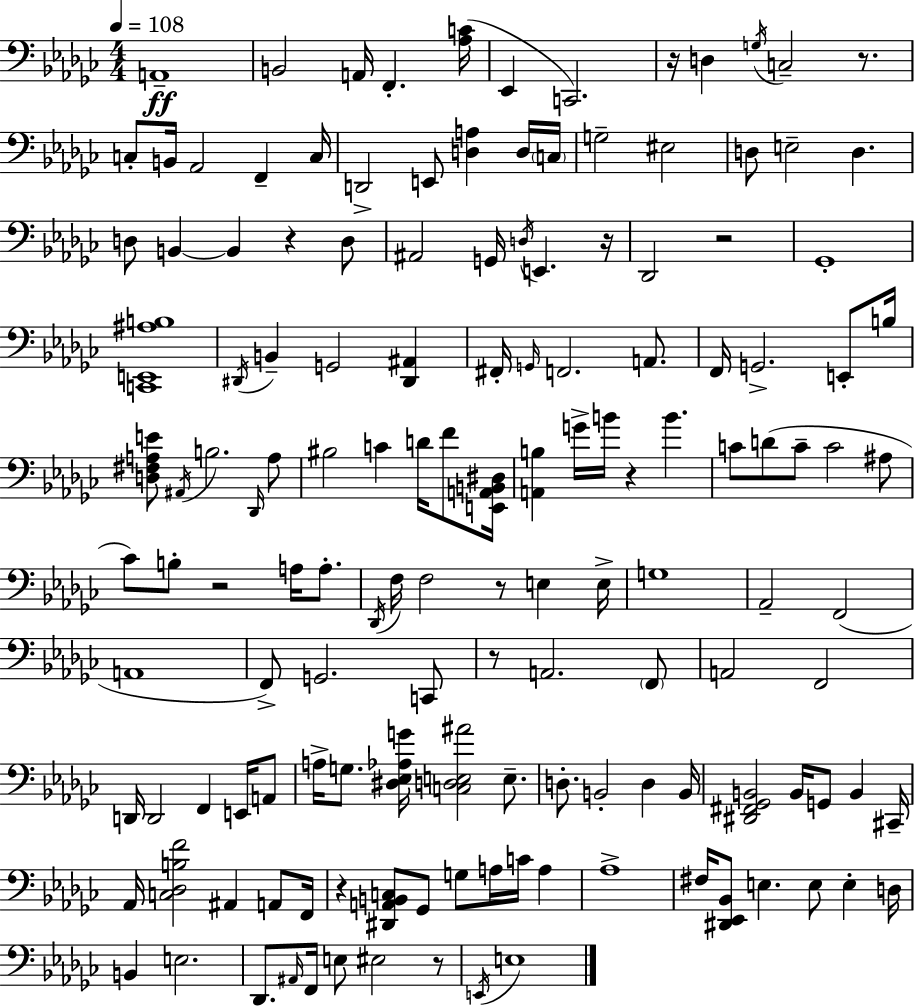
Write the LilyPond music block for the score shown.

{
  \clef bass
  \numericTimeSignature
  \time 4/4
  \key ees \minor
  \tempo 4 = 108
  a,1--\ff | b,2 a,16 f,4.-. <aes c'>16( | ees,4 c,2.) | r16 d4 \acciaccatura { g16 } c2-- r8. | \break c8-. b,16 aes,2 f,4-- c16 | d,2-> e,8 <d a>4 d16 \parenthesize c16 | g2-- eis2 | d8 e2-- d4. | \break d8 b,4~ b,4 r4 d8 | ais,2 g,16 \acciaccatura { d16 } e,4. r16 | des,2 r2 | ges,1-. | \break <c, e, ais b>1 | \acciaccatura { dis,16 } b,4-- g,2 <dis, ais,>4 | fis,16-. \grace { g,16 } f,2. a,8. | f,16 g,2.-> e,8-. b16 | \break <d fis a e'>8 \acciaccatura { ais,16 } b2. \grace { des,16 } a8 | bis2 c'4 d'16 f'8 <e, a, b, dis>16 | <a, b>4 g'16-> b'16 r4 b'4. | c'8 d'8( c'8-- c'2 ais8 | \break ces'8) b8-. r2 a16 a8.-. | \acciaccatura { des,16 } f16 f2 r8 e4 e16-> | g1 | aes,2-- f,2( | \break a,1 | f,8->) g,2. c,8 | r8 a,2. \parenthesize f,8 | a,2 f,2 | \break d,16 d,2 f,4 e,16 a,8 | a16-> g8. <dis ees aes g'>16 <c d e ais'>2 e8.-- | d8.-. b,2-. d4 b,16 | <dis, fis, ges, b,>2 b,16 g,8 b,4 cis,16-- | \break aes,16 <c des b f'>2 ais,4 a,8 f,16 | r4 <dis, a, b, c>8 ges,8 g8 a16 c'16 a4 | aes1-> | fis16 <dis, ees, bes,>8 e4. e8 e4-. d16 | \break b,4 e2. | des,8. \grace { ais,16 } f,16 e8 eis2 r8 | \acciaccatura { e,16 } e1 | \bar "|."
}